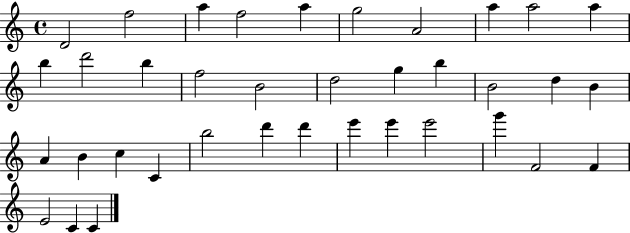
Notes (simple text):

D4/h F5/h A5/q F5/h A5/q G5/h A4/h A5/q A5/h A5/q B5/q D6/h B5/q F5/h B4/h D5/h G5/q B5/q B4/h D5/q B4/q A4/q B4/q C5/q C4/q B5/h D6/q D6/q E6/q E6/q E6/h G6/q F4/h F4/q E4/h C4/q C4/q